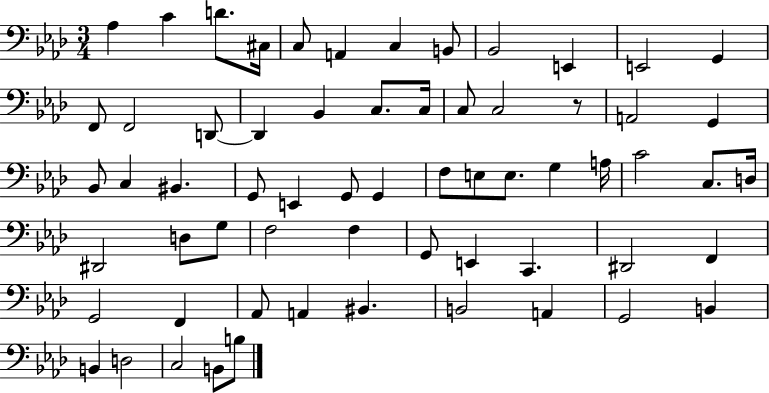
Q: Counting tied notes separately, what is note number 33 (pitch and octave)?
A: E3